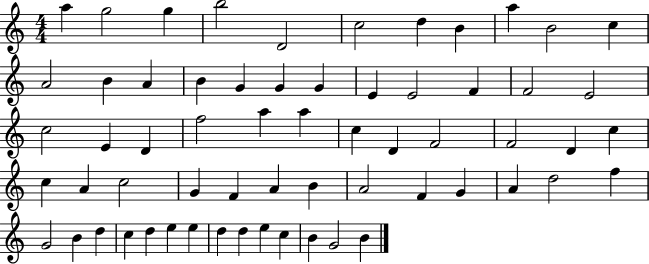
X:1
T:
M:4/4
L:1/8
K:C
a2 g4 g2 | b4 D4 | c4 d2 B2 | a2 B4 c2 |
A4 B2 A2 | B2 G2 G2 G2 | E2 E4 F2 | F4 E4 |
c4 E2 D2 | f4 a2 a2 | c2 D2 F4 | F4 D2 c2 |
c2 A2 c4 | G2 F2 A2 B2 | A4 F2 G2 | A2 d4 f2 |
G4 B2 d2 | c2 d2 e2 e2 | d2 d2 e2 c2 | B2 G4 B2 |]